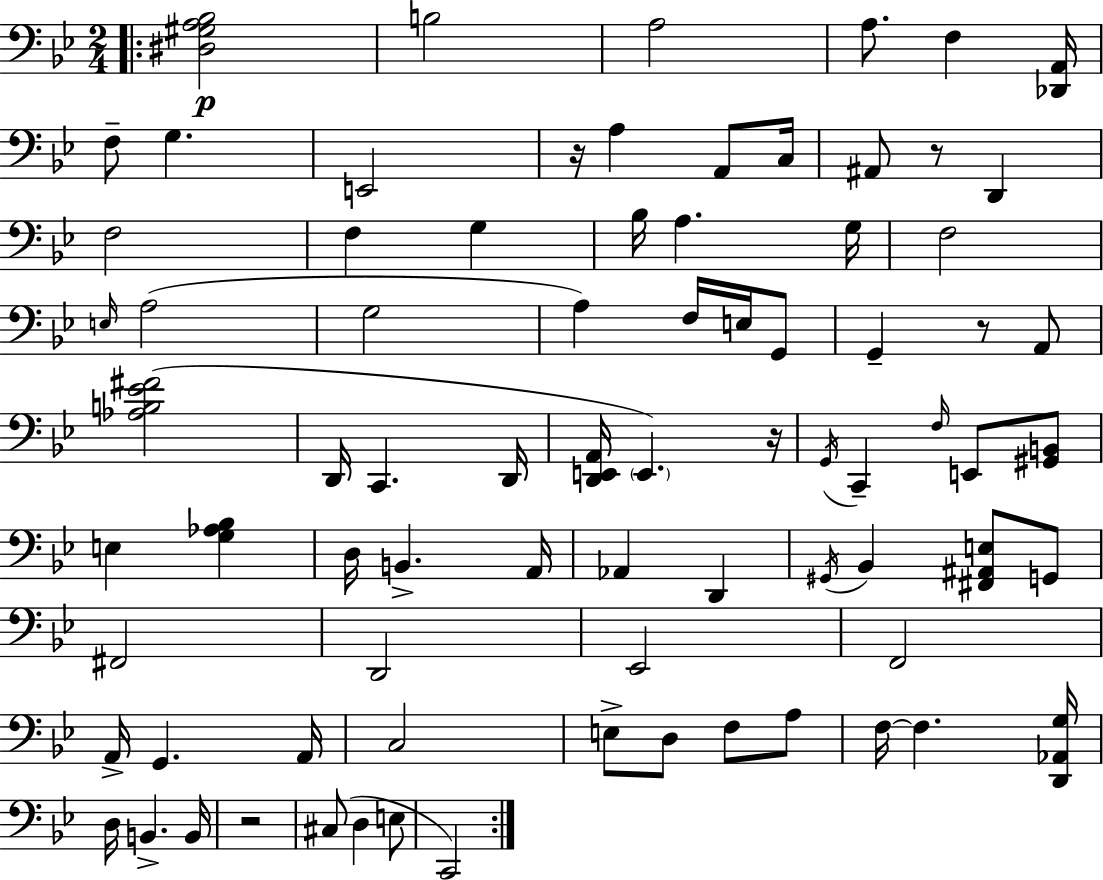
X:1
T:
M:2/4
L:1/8
K:Gm clef=bass
|: !p![^D,^G,A,B,]4 | =B,4 | A,4 | A,3/2 F,2 [_D,,A,,]/2 |
!tenuto!F, G,3 | =E,,4 | z/2 A,2 A,, C,/2 | ^A,, z D,,2 |
F,4 | F,2 G,2 | B,/2 A,3 G,/2 | F,4 |
{=E,/2} (A,4 | G,4 | A,2) F,/2 =E,/2 G,, | !tenuto!G,,2 z A,, |
([_A,=B,E^F]4 | D,,/2 C,,3 D,,/2 | [D,,=E,,A,,]/2 =E,,3) z/2 | {/G,,/2} !tenuto!C,,2 {F,/2} =E,, [^G,,=B,,] |
=E,2 [G,_A,B,]2 | D,/2 !accent!=B,,3 A,,/2 | _A,,2 D,,2 | {/^G,,/2} B,,2 [^F,,^A,,=E,] =G,, |
^F,,4 | D,,4 | E,,4 | F,,4 |
!accent!A,,/2 G,,3 A,,/2 | C,4 | !accent!=E, D, F, A, | F,/2- F,3 [D,,_A,,G,]/2 |
D,/2 !accent!=B,,3 =B,,/2 | z4 | (^C, D,2 =E, | C,,4) :|